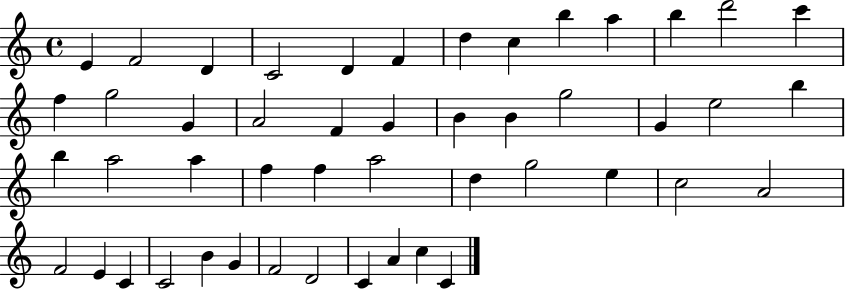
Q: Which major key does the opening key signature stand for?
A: C major